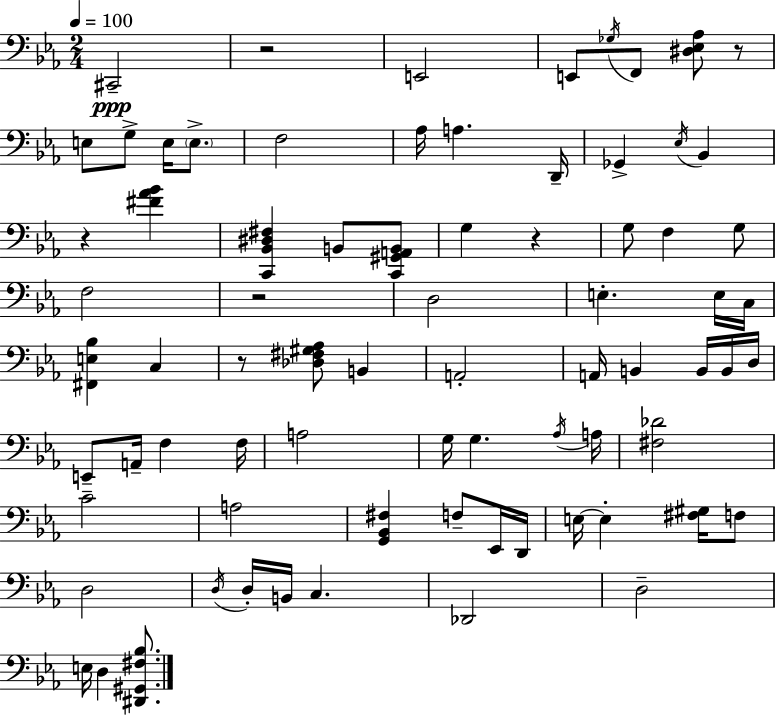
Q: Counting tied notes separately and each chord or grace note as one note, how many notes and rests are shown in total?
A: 76